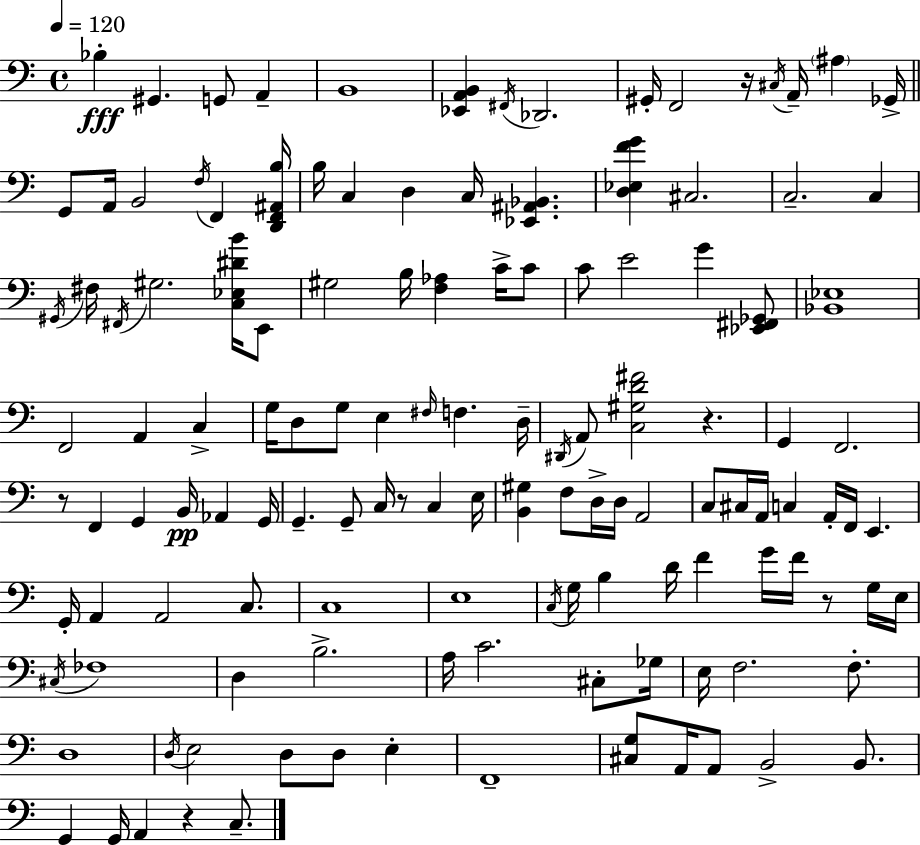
Bb3/q G#2/q. G2/e A2/q B2/w [Eb2,A2,B2]/q {F#2/s} Db2/h. G#2/s F2/h R/s {C#3/s} A2/s A#3/q Gb2/s G2/e A2/s B2/h {F3/s} F2/q [D2,F2,A#2,B3]/s B3/s C3/q D3/q C3/s [Eb2,A#2,Bb2]/q. [D3,Eb3,F4,G4]/q C#3/h. C3/h. C3/q {G#2/s} F#3/s {F#2/s} G#3/h. [C3,Eb3,D#4,B4]/s E2/e G#3/h B3/s [F3,Ab3]/q C4/s C4/e C4/e E4/h G4/q [Eb2,F#2,Gb2]/e [Bb2,Eb3]/w F2/h A2/q C3/q G3/s D3/e G3/e E3/q {F#3/s} F3/q. D3/s {D#2/s} A2/e [C3,G#3,D4,F#4]/h R/q. G2/q F2/h. R/e F2/q G2/q B2/s Ab2/q G2/s G2/q. G2/e C3/s R/e C3/q E3/s [B2,G#3]/q F3/e D3/s D3/s A2/h C3/e C#3/s A2/s C3/q A2/s F2/s E2/q. G2/s A2/q A2/h C3/e. C3/w E3/w {C3/s} G3/s B3/q D4/s F4/q G4/s F4/s R/e G3/s E3/s {C#3/s} Fb3/w D3/q B3/h. A3/s C4/h. C#3/e Gb3/s E3/s F3/h. F3/e. D3/w {D3/s} E3/h D3/e D3/e E3/q F2/w [C#3,G3]/e A2/s A2/e B2/h B2/e. G2/q G2/s A2/q R/q C3/e.